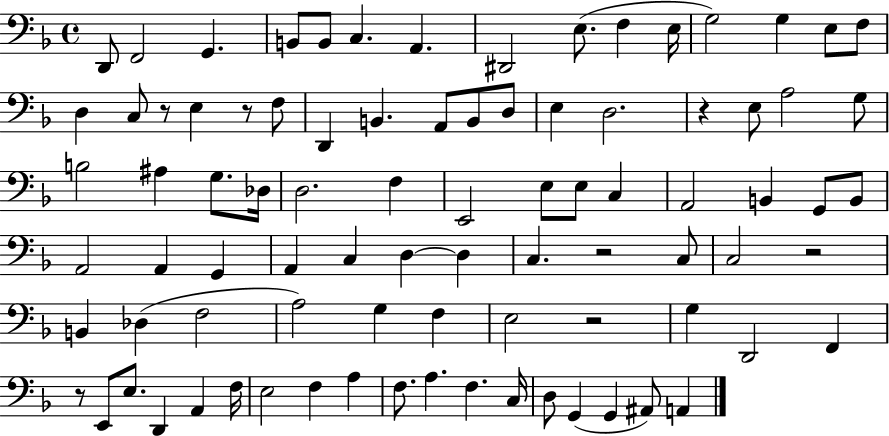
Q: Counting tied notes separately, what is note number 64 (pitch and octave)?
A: E2